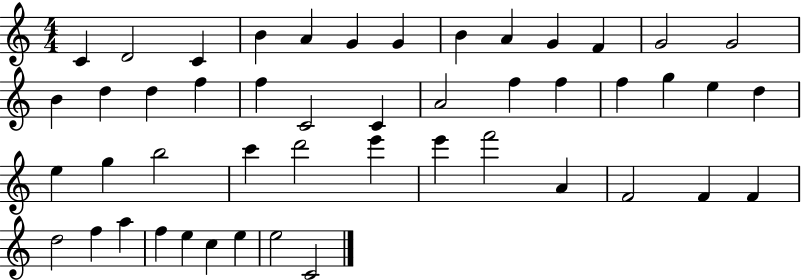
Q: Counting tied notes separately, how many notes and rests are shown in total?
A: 48